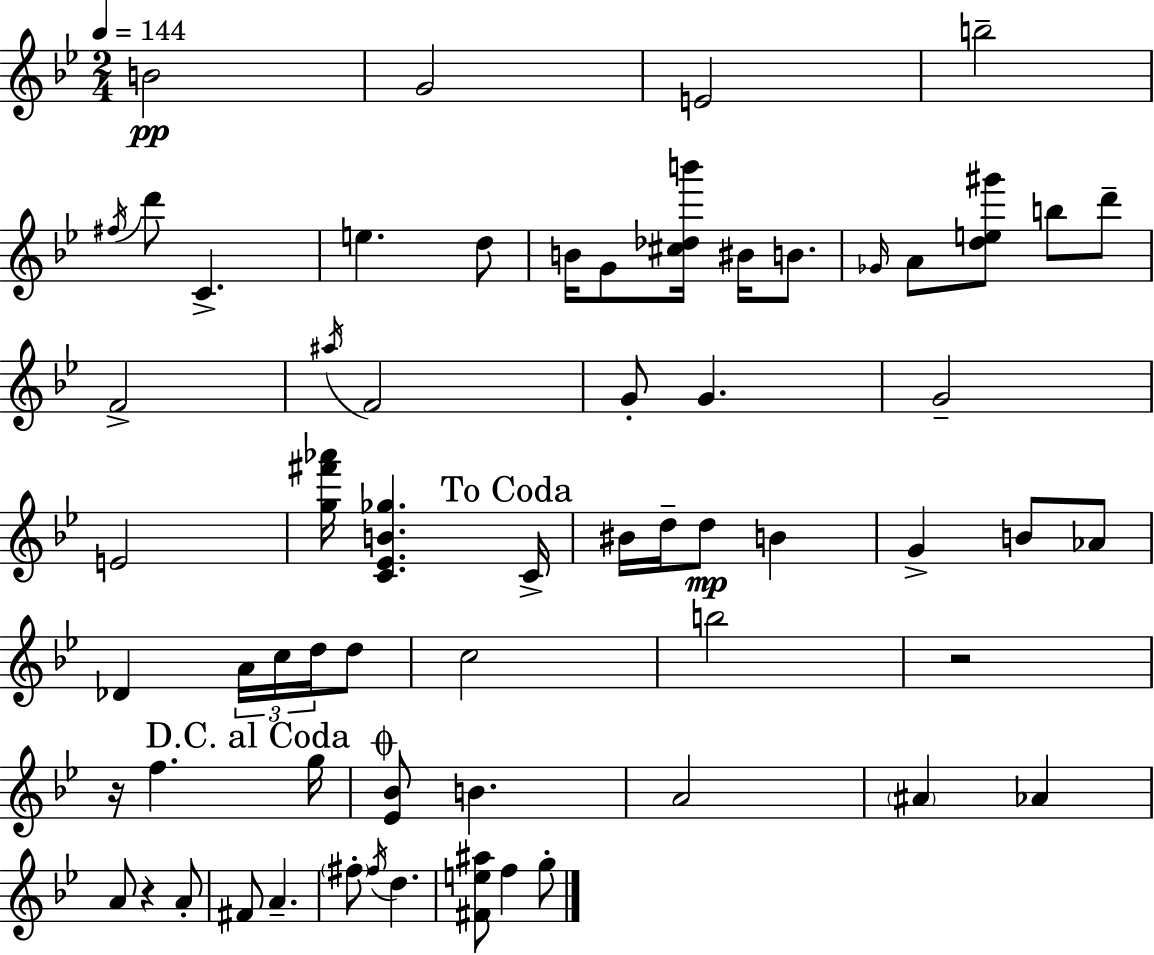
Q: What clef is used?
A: treble